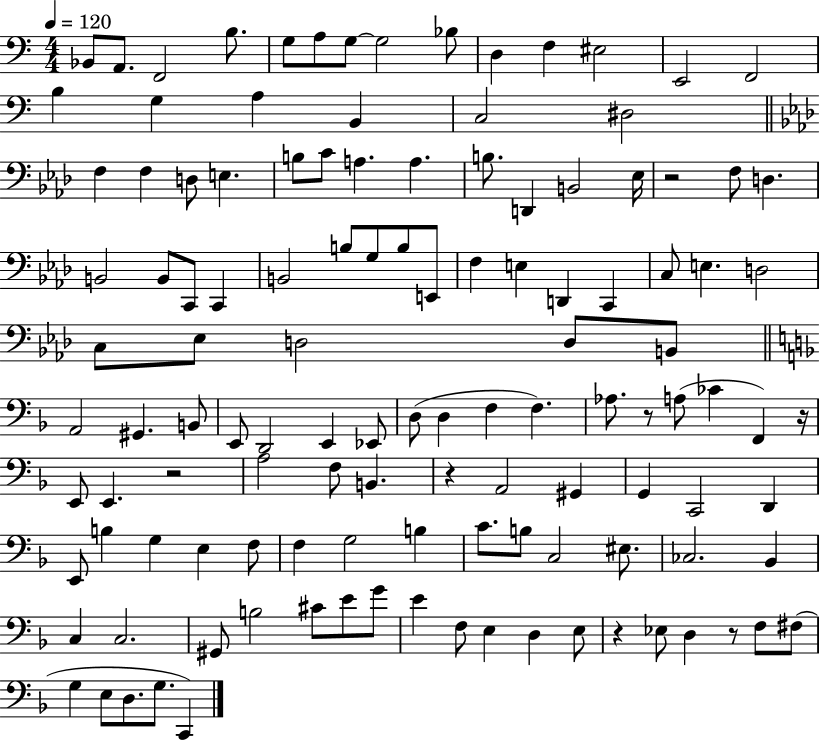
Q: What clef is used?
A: bass